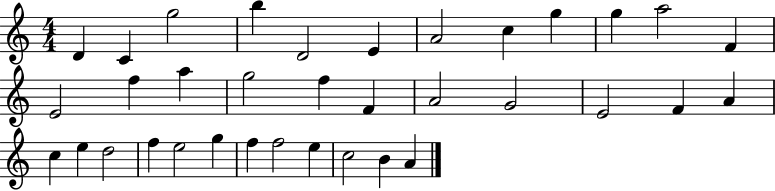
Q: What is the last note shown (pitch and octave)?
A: A4